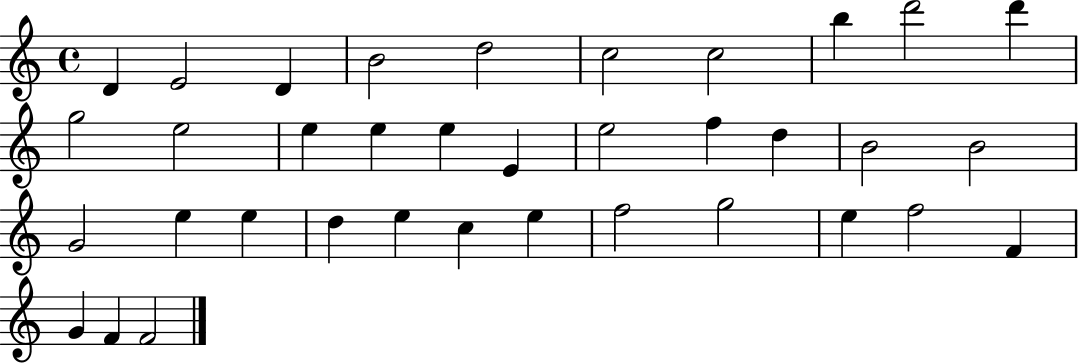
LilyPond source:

{
  \clef treble
  \time 4/4
  \defaultTimeSignature
  \key c \major
  d'4 e'2 d'4 | b'2 d''2 | c''2 c''2 | b''4 d'''2 d'''4 | \break g''2 e''2 | e''4 e''4 e''4 e'4 | e''2 f''4 d''4 | b'2 b'2 | \break g'2 e''4 e''4 | d''4 e''4 c''4 e''4 | f''2 g''2 | e''4 f''2 f'4 | \break g'4 f'4 f'2 | \bar "|."
}